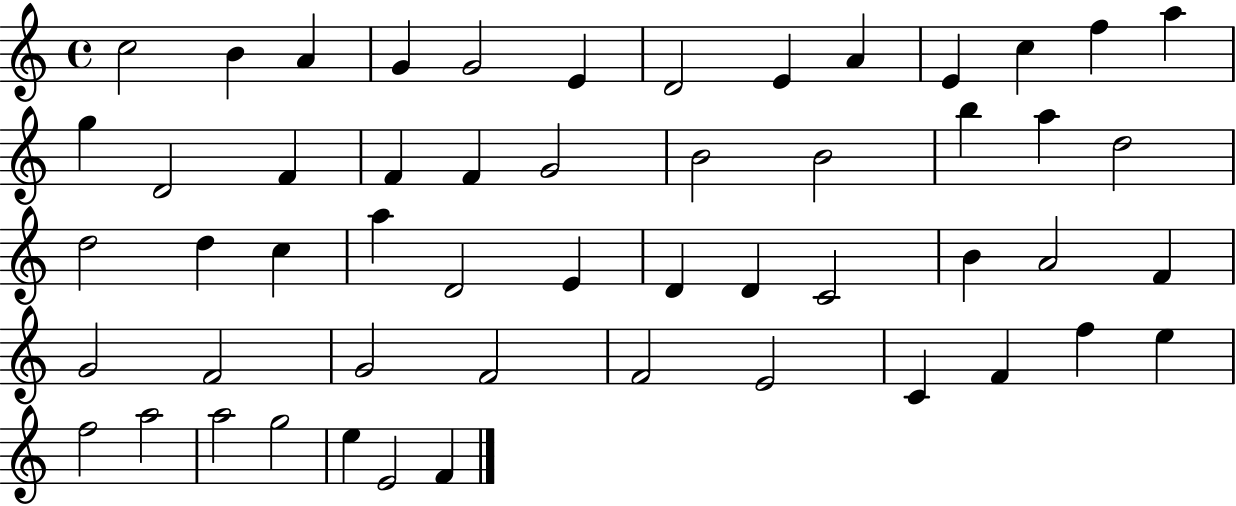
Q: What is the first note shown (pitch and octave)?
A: C5